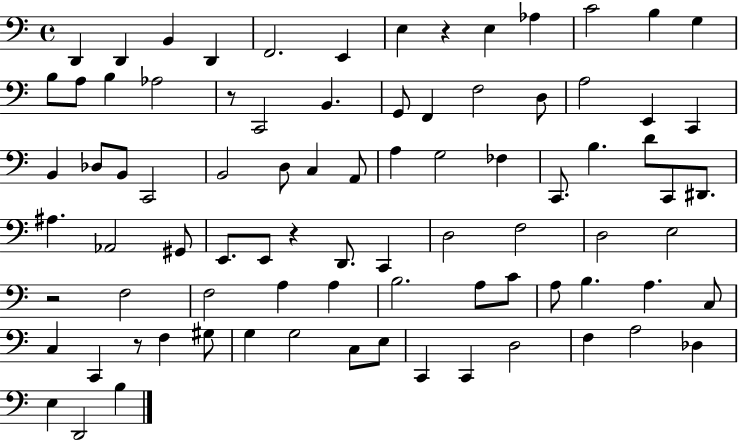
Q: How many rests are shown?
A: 5